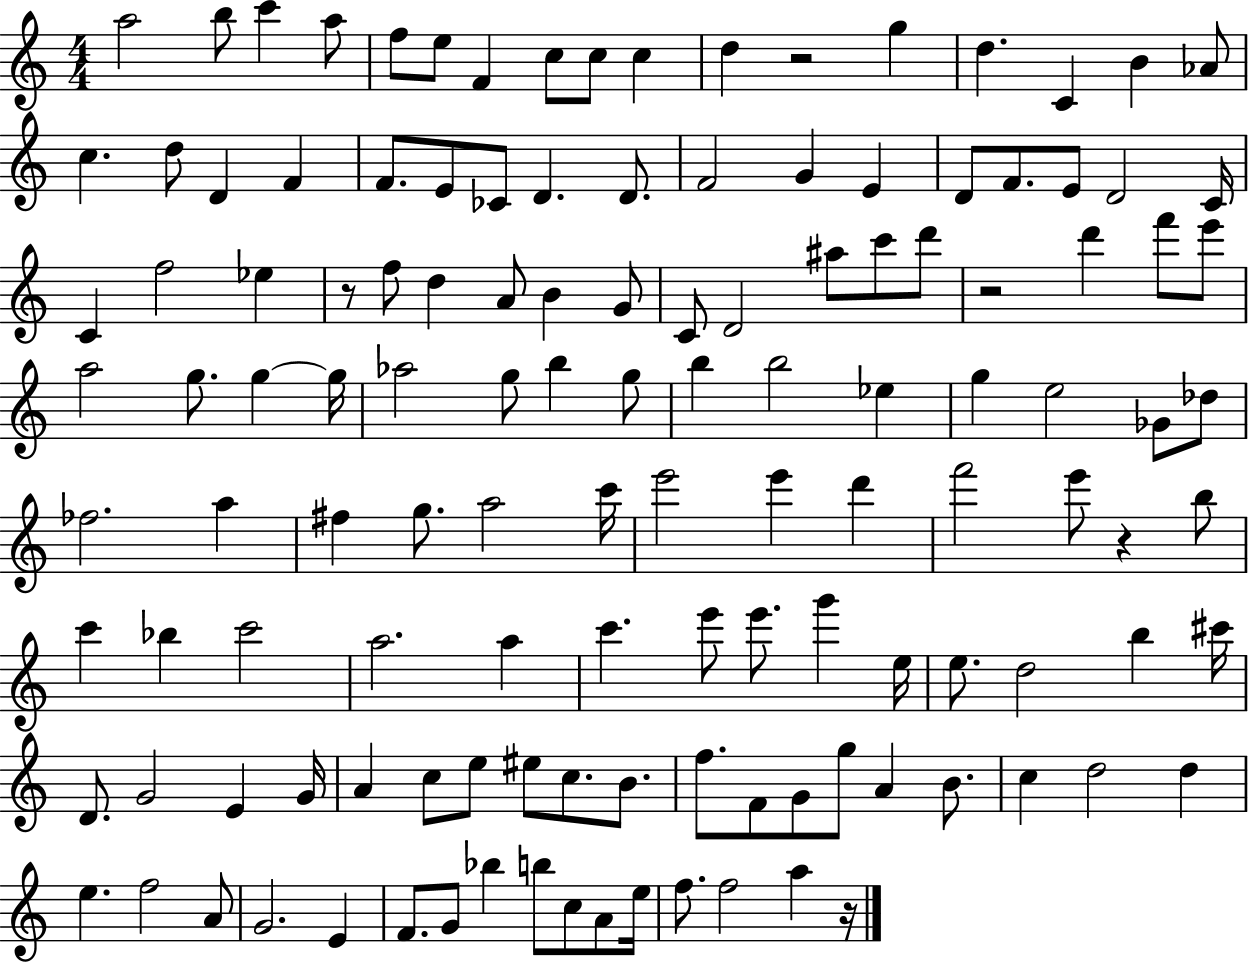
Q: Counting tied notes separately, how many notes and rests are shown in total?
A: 129